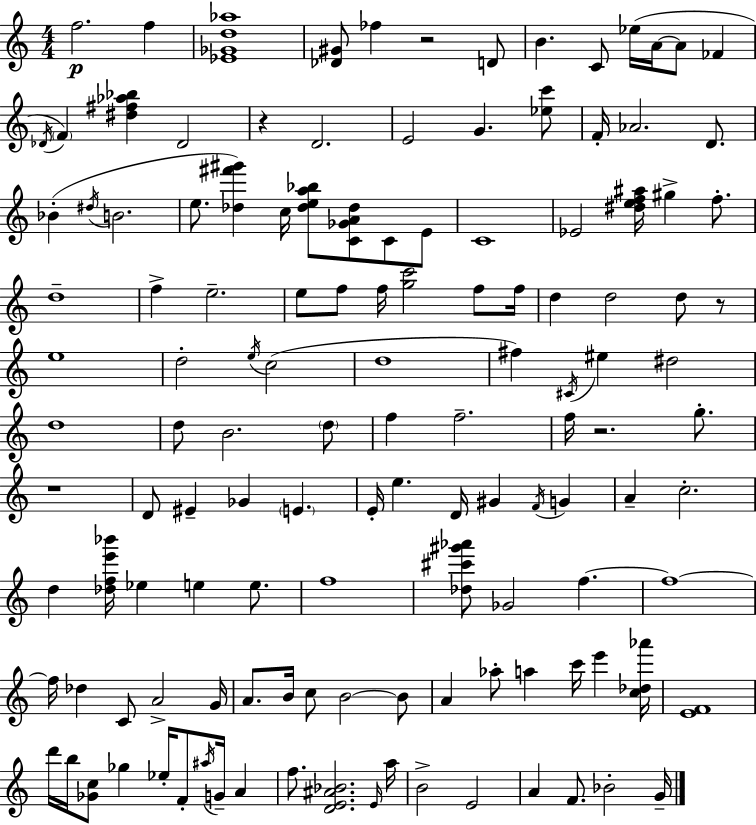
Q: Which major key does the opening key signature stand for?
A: C major